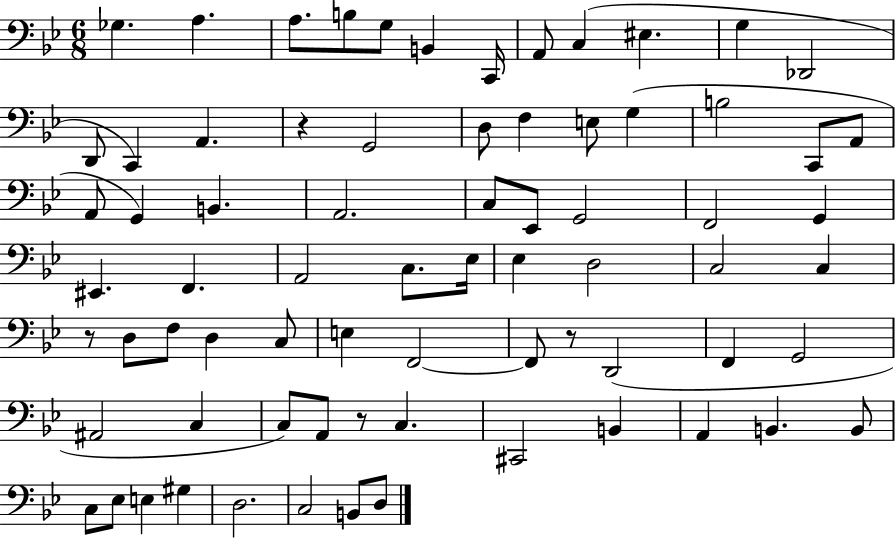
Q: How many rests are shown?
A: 4